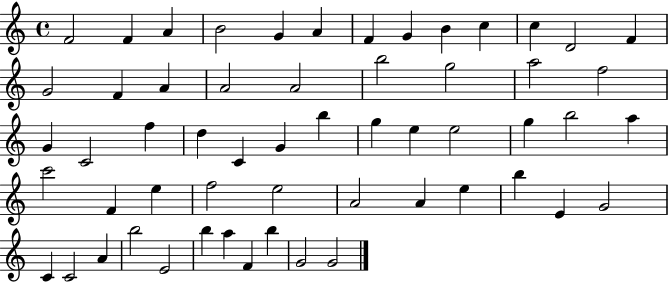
X:1
T:
M:C
L:1/8
K:C
F4 F2 A2 | B4 G2 A2 | F2 G2 B2 c2 | c2 D4 F2 |
G4 F2 A2 | A4 A4 | b4 g4 | a4 f4 |
G2 C4 f2 | d2 C2 G2 b2 | g2 e2 e4 | g2 b4 a2 |
c'4 F2 e2 | f4 e4 | A4 A2 e2 | b2 E2 G4 |
C2 C4 A2 | b4 E4 | b2 a2 F2 b2 | G4 G4 |]